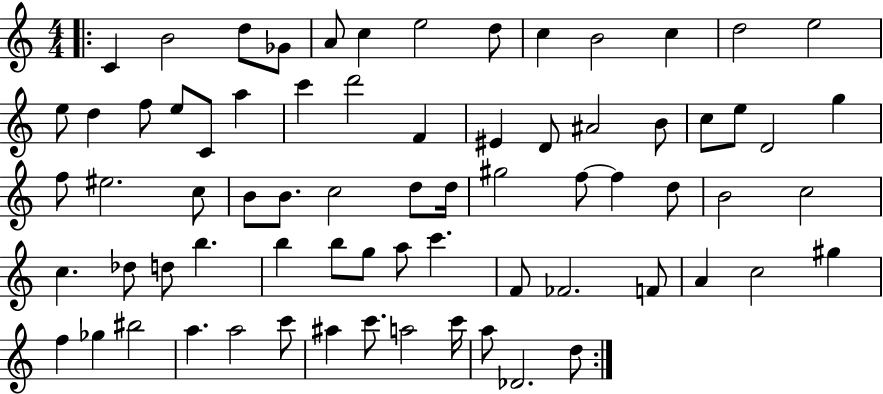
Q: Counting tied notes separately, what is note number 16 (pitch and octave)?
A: F5